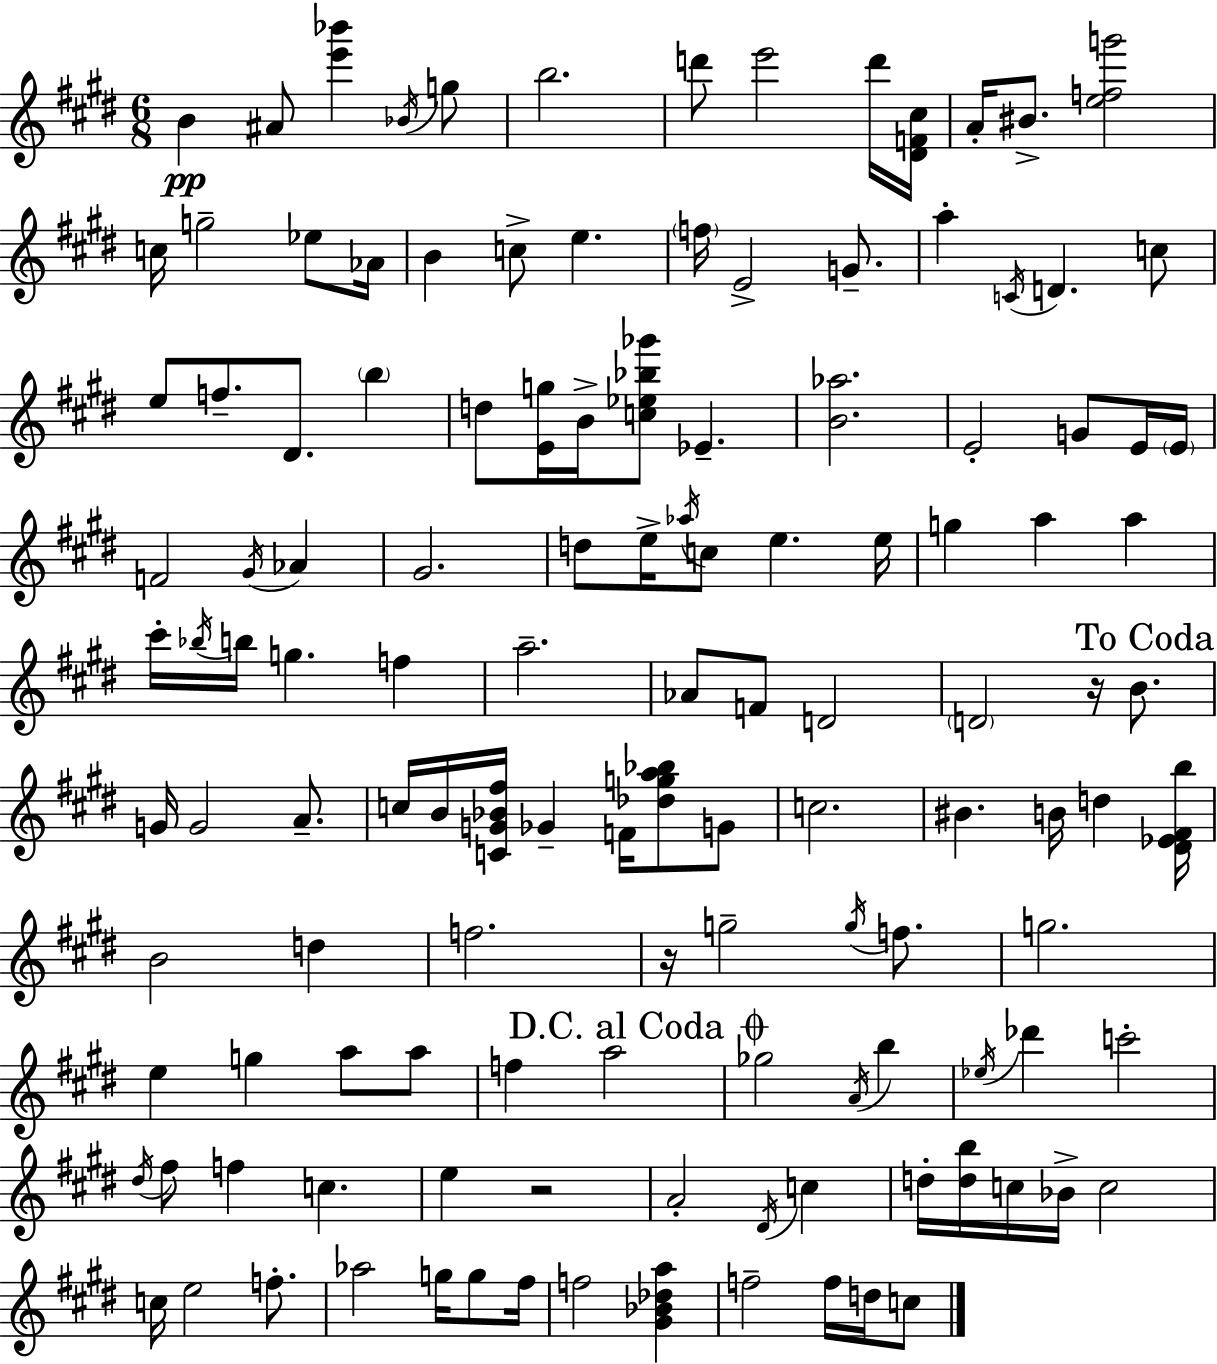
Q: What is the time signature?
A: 6/8